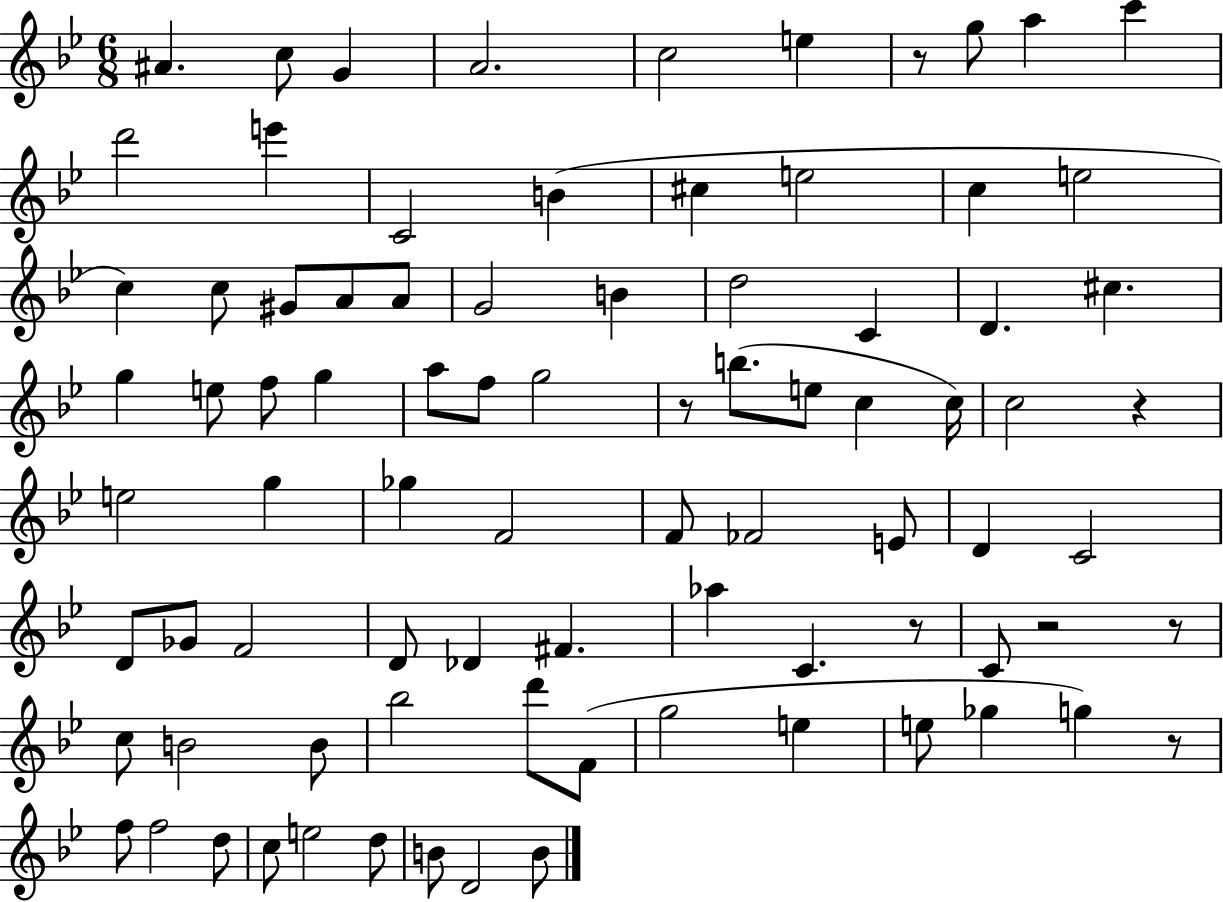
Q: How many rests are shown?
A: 7